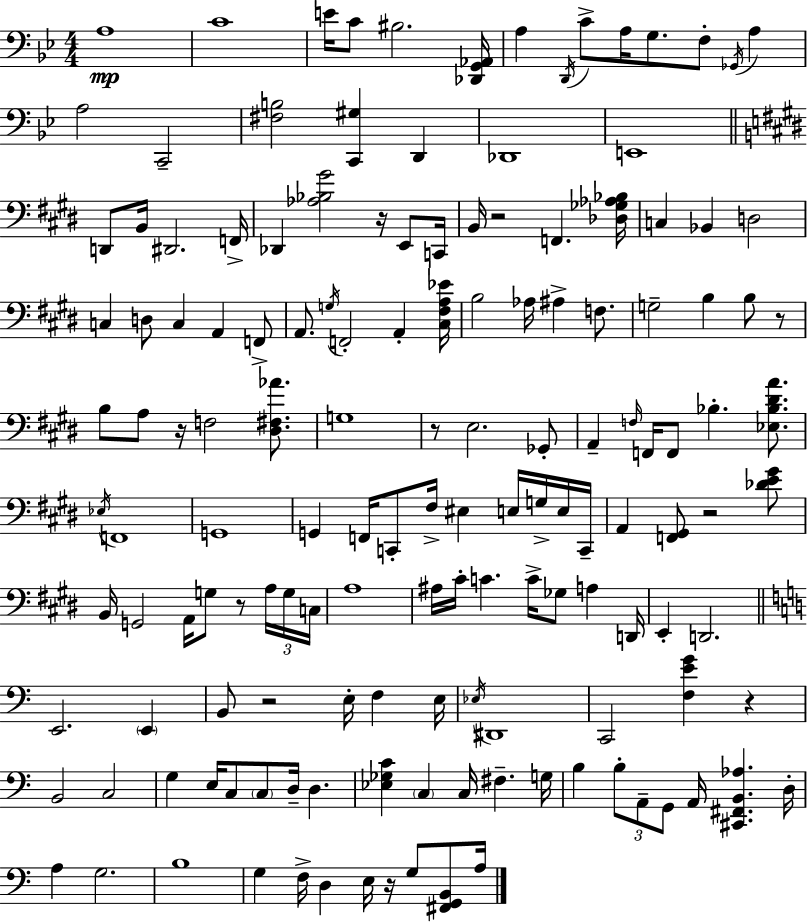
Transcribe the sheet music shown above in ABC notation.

X:1
T:
M:4/4
L:1/8
K:Gm clef=bass
!mp!A,8 | C8 | =E/2 C ^B,6 [_D,,G,,_A,,]/2 | A,2 {/D,,/2} !accent!C A,/2 G,3/2 .F, {/_G,,/2} A,2 |
A,4 !tenuto!C,,4 | [^F,=B,]4 [C,,^G,]2 D,,2 | _D,,8 | =E,,8 ||
K:E clef=bass
=D,, B,,/2 ^D,,6 !accent!=F,,/2 | _D,,2 [_A,_B,G]4 z/2 E,, =C,,/2 | B,,/2 z4 =F,,3 [_D,_G,_A,_B,]/2 | =C,2 _B,,2 =D,4 |
=C,2 =D, =C,2 A,,2 !accent!=F,, | A,,3/2 {/=G,/2} .=F,,4 .A,,2 [C,^F,A,_E]/2 | B,4 _A,/2 !accent!^A,2 =F,3/2 | !tenuto!=G,4 B,2 B, z |
B, A, z/2 =F,4 [D,^F,_A]3/2 | =G,8 | z E,6 ._G,, | !tenuto!A,,2 {=F,/2} =F,,/2 =F,, ._B,3 [_E,_B,DA]3/2 |
{/_E,/2} =F,,8 | =G,,8 | =G,,2 =F,,/2 .=C,, !accent!^F,/2 ^E,2 =E,/2 !accent!=G,/2 =E,/2 !tenuto!=C,,/2 | A,,2 [=F,,G,,] z4 [_DEG] |
B,,/2 =G,,4 A,,/2 =G, z (3A,/2 =G,/2 =C,/2 | A,8 | ^A,/2 .C/2 =C3 !accent!=C/2 _G, =A,2 =D,,/2 | .E,,2 =D,,6 ||
K:Am clef=bass
E,,6 E,,2 | B,, z4 .E,/2 F,2 E,/2 | {/_E,/2} ^D,,8 | C,,4 [F,EG]2 z2 |
B,,4 C,4 | G,2 E,/2 C, C, !tenuto!D,/2 D,3 | [_E,_G,C]2 C,2 C,/2 !tenuto!^F,3 =G,/2 | B,2 (3.B, !tenuto!A,, G,, A,,/2 [^C,,^F,,B,,_A,]3 .D,/2 |
A,2 G,6 | B,8 | G,2 !accent!F,/2 D,2 E,/2 z/2 G, [^F,,G,,B,,] A,/2 |]